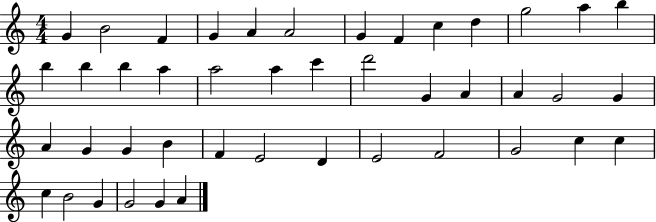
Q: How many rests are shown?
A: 0